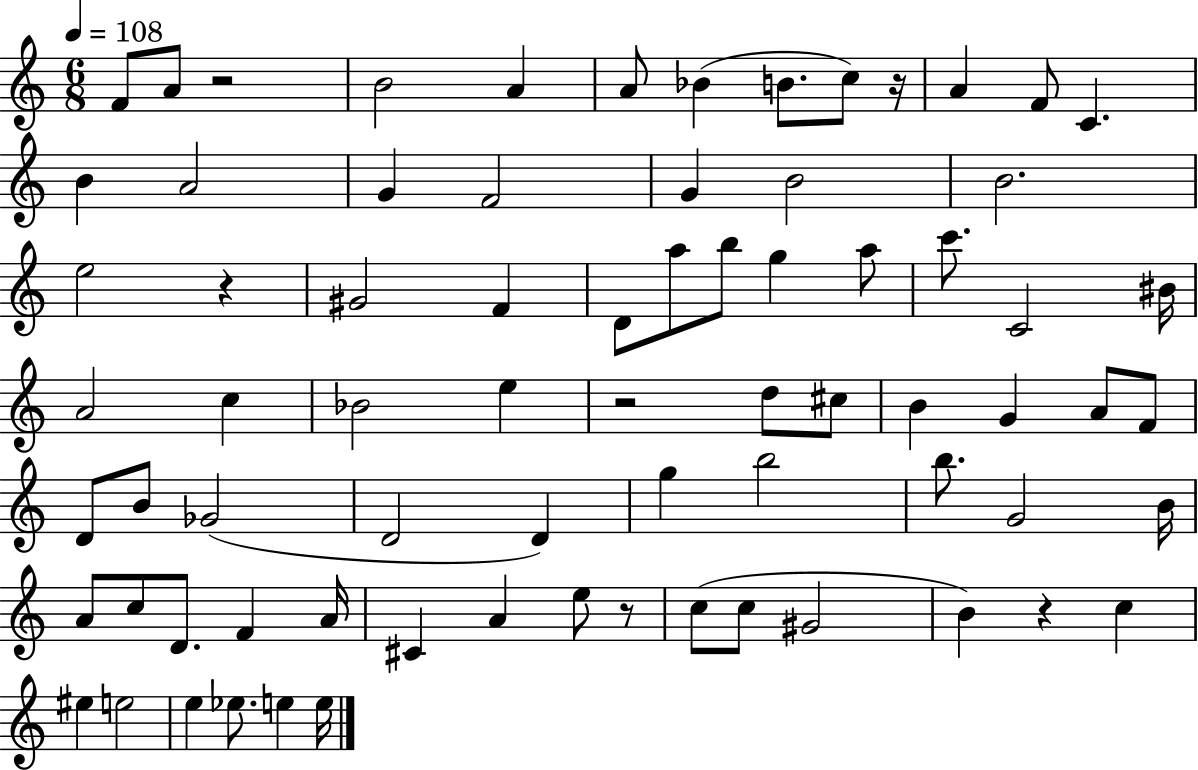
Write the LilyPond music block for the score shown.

{
  \clef treble
  \numericTimeSignature
  \time 6/8
  \key c \major
  \tempo 4 = 108
  f'8 a'8 r2 | b'2 a'4 | a'8 bes'4( b'8. c''8) r16 | a'4 f'8 c'4. | \break b'4 a'2 | g'4 f'2 | g'4 b'2 | b'2. | \break e''2 r4 | gis'2 f'4 | d'8 a''8 b''8 g''4 a''8 | c'''8. c'2 bis'16 | \break a'2 c''4 | bes'2 e''4 | r2 d''8 cis''8 | b'4 g'4 a'8 f'8 | \break d'8 b'8 ges'2( | d'2 d'4) | g''4 b''2 | b''8. g'2 b'16 | \break a'8 c''8 d'8. f'4 a'16 | cis'4 a'4 e''8 r8 | c''8( c''8 gis'2 | b'4) r4 c''4 | \break eis''4 e''2 | e''4 ees''8. e''4 e''16 | \bar "|."
}